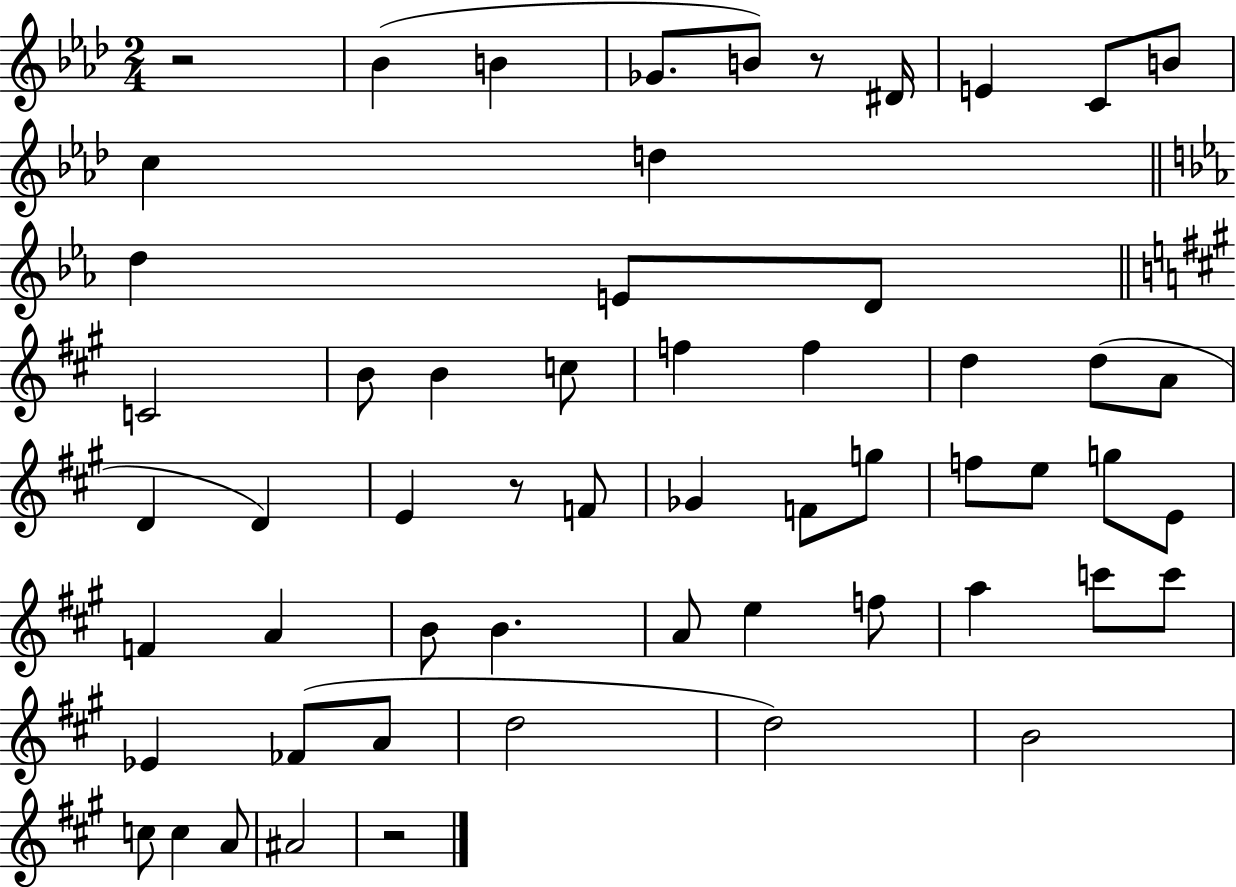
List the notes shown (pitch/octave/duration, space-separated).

R/h Bb4/q B4/q Gb4/e. B4/e R/e D#4/s E4/q C4/e B4/e C5/q D5/q D5/q E4/e D4/e C4/h B4/e B4/q C5/e F5/q F5/q D5/q D5/e A4/e D4/q D4/q E4/q R/e F4/e Gb4/q F4/e G5/e F5/e E5/e G5/e E4/e F4/q A4/q B4/e B4/q. A4/e E5/q F5/e A5/q C6/e C6/e Eb4/q Fb4/e A4/e D5/h D5/h B4/h C5/e C5/q A4/e A#4/h R/h